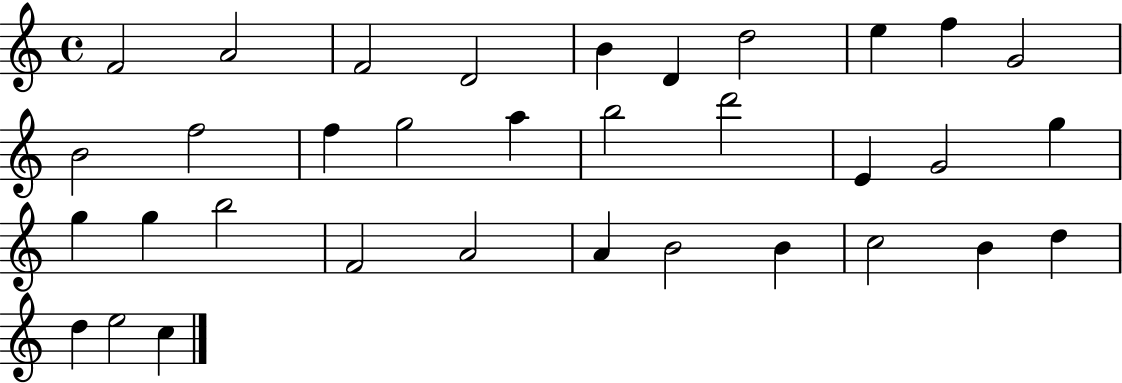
{
  \clef treble
  \time 4/4
  \defaultTimeSignature
  \key c \major
  f'2 a'2 | f'2 d'2 | b'4 d'4 d''2 | e''4 f''4 g'2 | \break b'2 f''2 | f''4 g''2 a''4 | b''2 d'''2 | e'4 g'2 g''4 | \break g''4 g''4 b''2 | f'2 a'2 | a'4 b'2 b'4 | c''2 b'4 d''4 | \break d''4 e''2 c''4 | \bar "|."
}